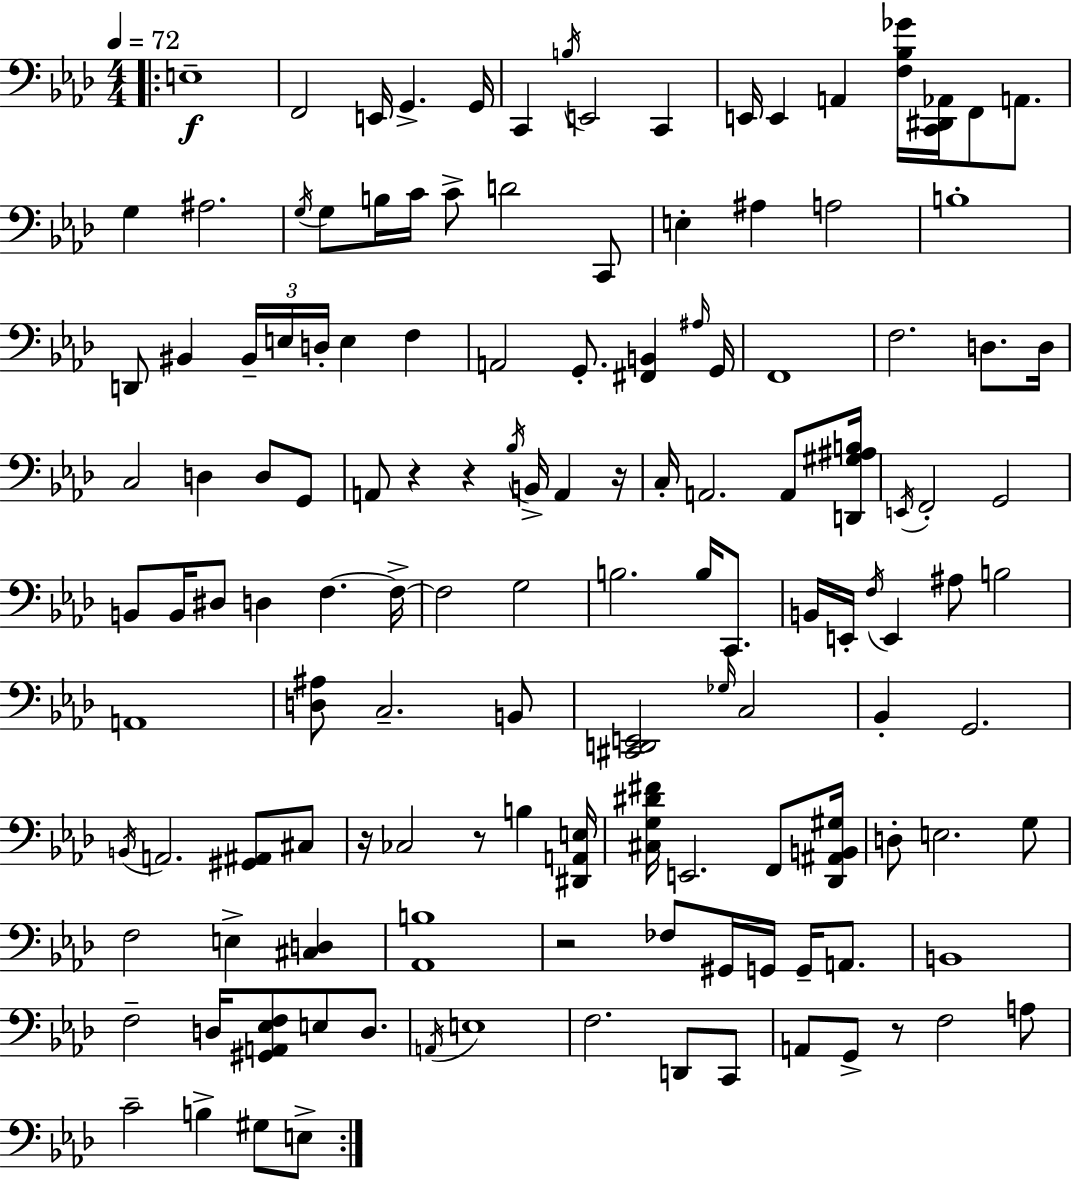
E3/w F2/h E2/s G2/q. G2/s C2/q {B3/s} E2/h C2/q E2/s E2/q A2/q [F3,Bb3,Gb4]/s [C2,D#2,Ab2]/s F2/e A2/e. G3/q A#3/h. {G3/s} G3/e B3/s C4/s C4/e D4/h C2/e E3/q A#3/q A3/h B3/w D2/e B#2/q 3(B#2/s E3/s D3/s) E3/q F3/q A2/h G2/e. [F#2,B2]/q {A#3/s} G2/s F2/w F3/h. D3/e. D3/s C3/h D3/q D3/e G2/e A2/e R/q R/q {Bb3/s} B2/s A2/q R/s C3/s A2/h. A2/e [D2,G#3,A#3,B3]/s {E2/s} F2/h G2/h B2/e B2/s D#3/e D3/q F3/q. F3/s F3/h G3/h B3/h. B3/s C2/e. B2/s E2/s {F3/s} E2/q A#3/e B3/h A2/w [D3,A#3]/e C3/h. B2/e [C#2,D2,E2]/h {Gb3/s} C3/h Bb2/q G2/h. {B2/s} A2/h. [G#2,A#2]/e C#3/e R/s Cb3/h R/e B3/q [D#2,A2,E3]/s [C#3,G3,D#4,F#4]/s E2/h. F2/e [Db2,A#2,B2,G#3]/s D3/e E3/h. G3/e F3/h E3/q [C#3,D3]/q [Ab2,B3]/w R/h Fb3/e G#2/s G2/s G2/s A2/e. B2/w F3/h D3/s [G#2,A2,Eb3,F3]/e E3/e D3/e. {A2/s} E3/w F3/h. D2/e C2/e A2/e G2/e R/e F3/h A3/e C4/h B3/q G#3/e E3/e